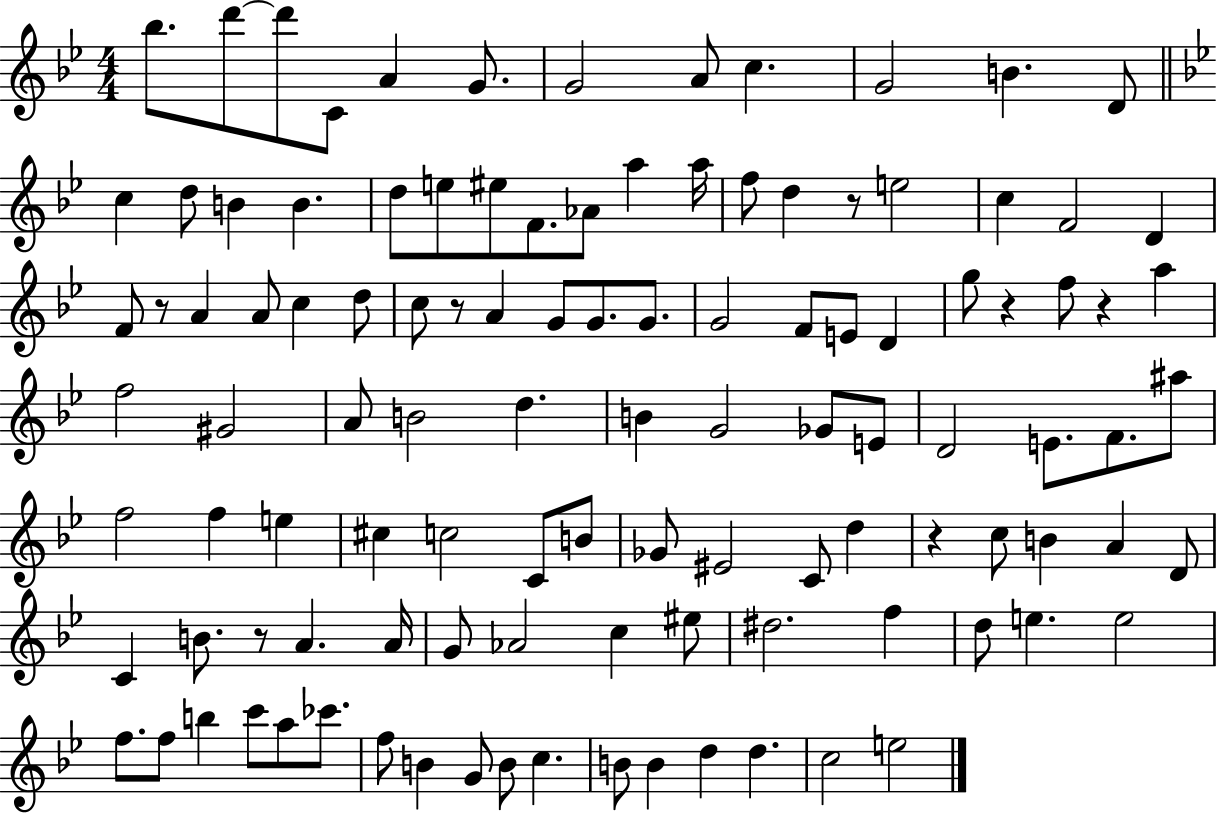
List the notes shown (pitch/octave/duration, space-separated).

Bb5/e. D6/e D6/e C4/e A4/q G4/e. G4/h A4/e C5/q. G4/h B4/q. D4/e C5/q D5/e B4/q B4/q. D5/e E5/e E#5/e F4/e. Ab4/e A5/q A5/s F5/e D5/q R/e E5/h C5/q F4/h D4/q F4/e R/e A4/q A4/e C5/q D5/e C5/e R/e A4/q G4/e G4/e. G4/e. G4/h F4/e E4/e D4/q G5/e R/q F5/e R/q A5/q F5/h G#4/h A4/e B4/h D5/q. B4/q G4/h Gb4/e E4/e D4/h E4/e. F4/e. A#5/e F5/h F5/q E5/q C#5/q C5/h C4/e B4/e Gb4/e E#4/h C4/e D5/q R/q C5/e B4/q A4/q D4/e C4/q B4/e. R/e A4/q. A4/s G4/e Ab4/h C5/q E#5/e D#5/h. F5/q D5/e E5/q. E5/h F5/e. F5/e B5/q C6/e A5/e Cb6/e. F5/e B4/q G4/e B4/e C5/q. B4/e B4/q D5/q D5/q. C5/h E5/h